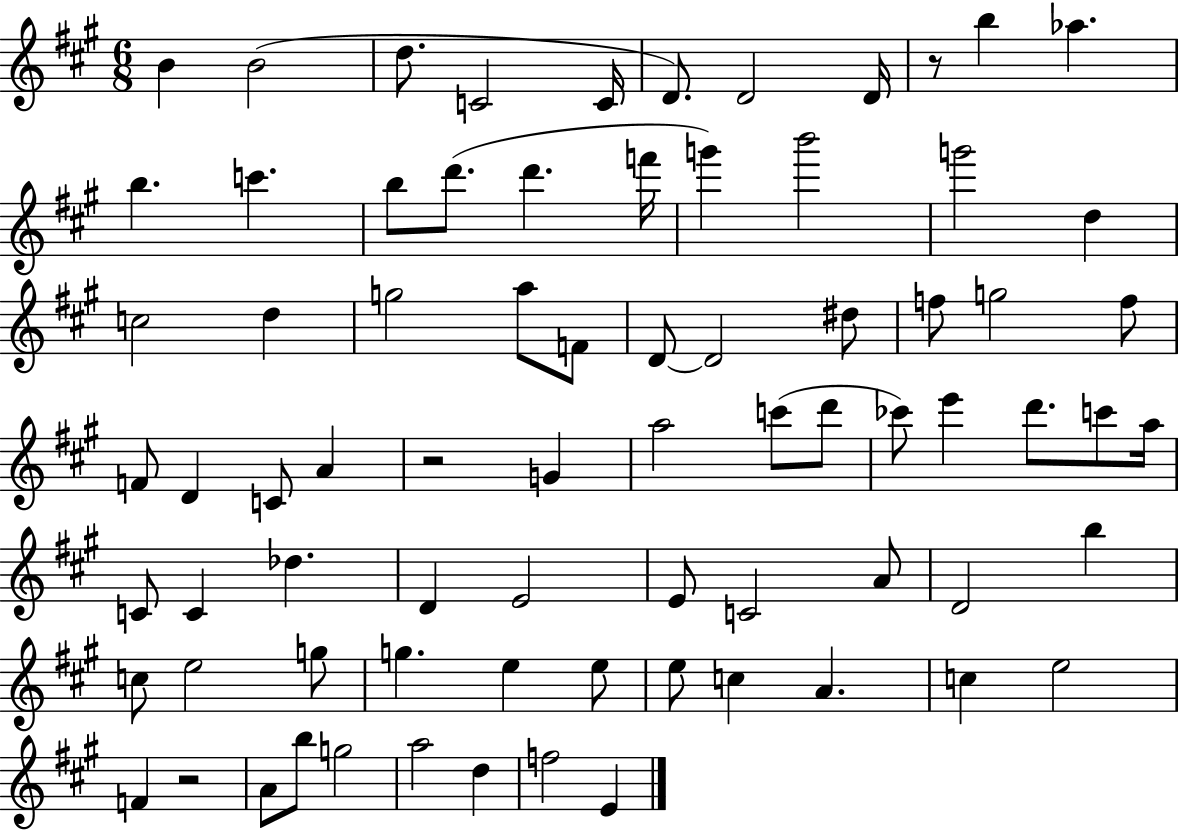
B4/q B4/h D5/e. C4/h C4/s D4/e. D4/h D4/s R/e B5/q Ab5/q. B5/q. C6/q. B5/e D6/e. D6/q. F6/s G6/q B6/h G6/h D5/q C5/h D5/q G5/h A5/e F4/e D4/e D4/h D#5/e F5/e G5/h F5/e F4/e D4/q C4/e A4/q R/h G4/q A5/h C6/e D6/e Cb6/e E6/q D6/e. C6/e A5/s C4/e C4/q Db5/q. D4/q E4/h E4/e C4/h A4/e D4/h B5/q C5/e E5/h G5/e G5/q. E5/q E5/e E5/e C5/q A4/q. C5/q E5/h F4/q R/h A4/e B5/e G5/h A5/h D5/q F5/h E4/q